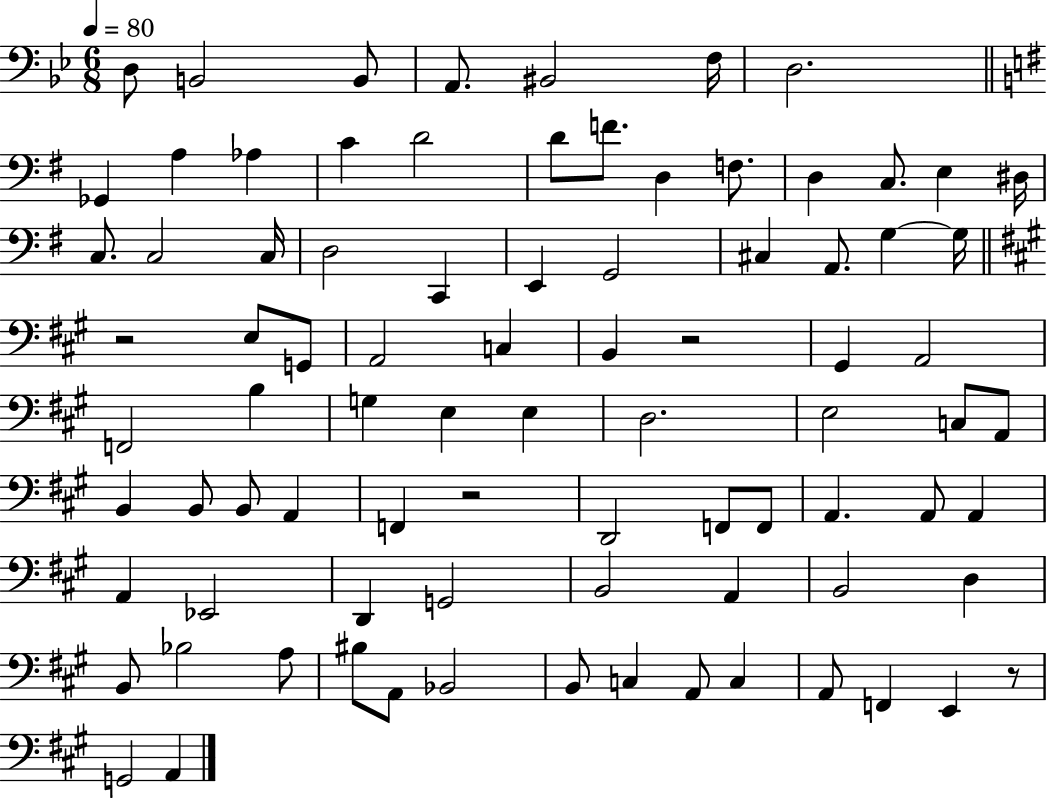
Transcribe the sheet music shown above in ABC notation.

X:1
T:
M:6/8
L:1/8
Q:1/4=80
K:Bb clef=bass
D, =B,,4 =B,, | A,,3/2 ^B,,4 F,/2 | D,6 ||
K:G clef=bass
_G,,2 A,2 _A,2 | C2 D4 | D =F3/2 D,2 =F,3/2 | D,2 C,3/2 E,2 ^D,/2 |
C,3/2 C,4 C,/2 | D,4 C,,2 | E,,2 G,,4 | ^C,2 A,,3/2 G,2- G,/2 ||
K:A clef=bass
z4 E, =G,, | A,,4 =C,2 | B,,2 z4 | G,,2 A,,4 |
=F,,4 B,2 | =G,2 E,2 E,2 | D,6 | E,4 =C, A,, |
B,,2 B,, B,, A,,2 | =F,,2 z4 | D,,4 =F,, =F,, | A,,3 A,, A,,2 |
A,,2 _E,,4 | D,,2 =G,,4 | B,,4 A,,2 | B,,4 D,2 |
B,, _B,4 A, | ^B, A,, _B,,4 | B,, =C,2 A,, =C,2 | A,, =F,,2 E,,2 z |
=G,,4 A,,2 |]